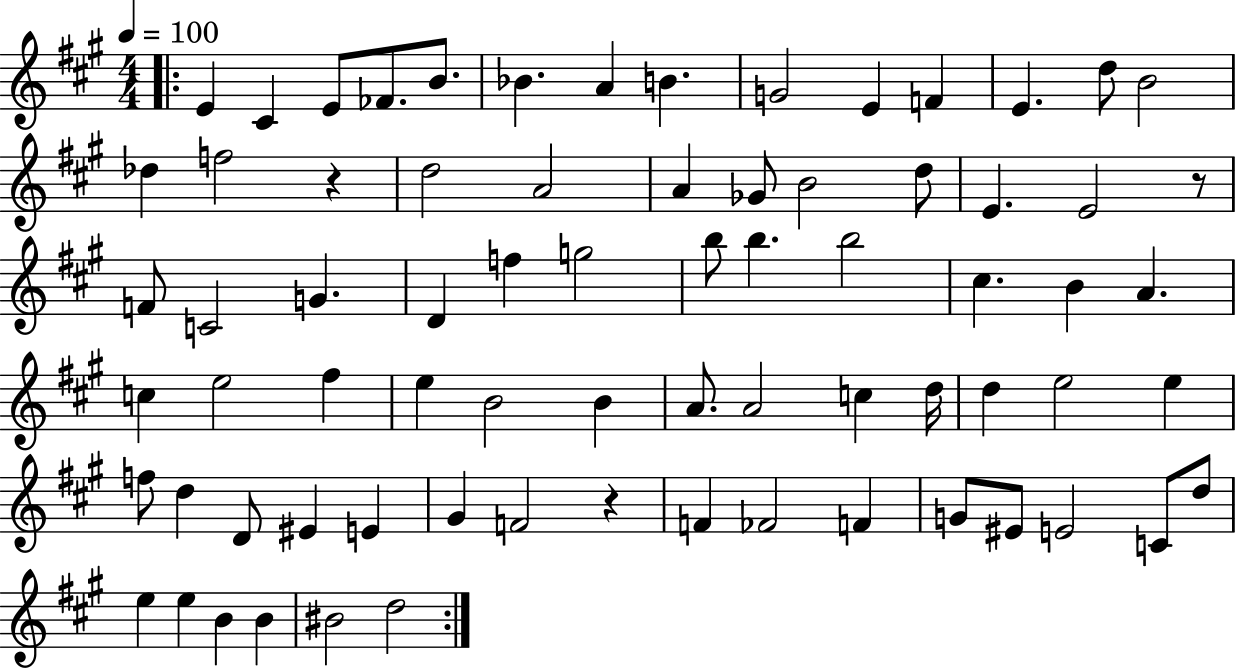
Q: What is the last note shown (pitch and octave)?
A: D5